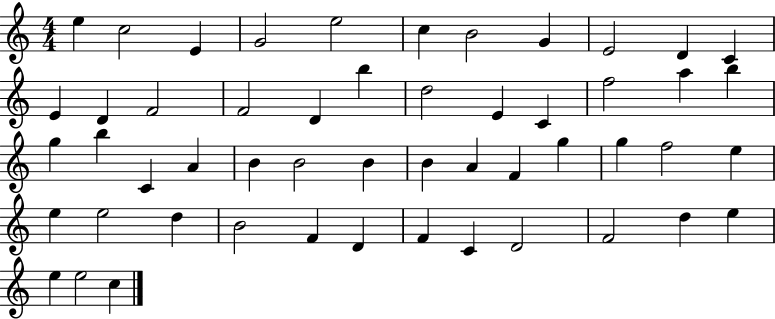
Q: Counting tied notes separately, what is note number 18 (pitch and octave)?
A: D5